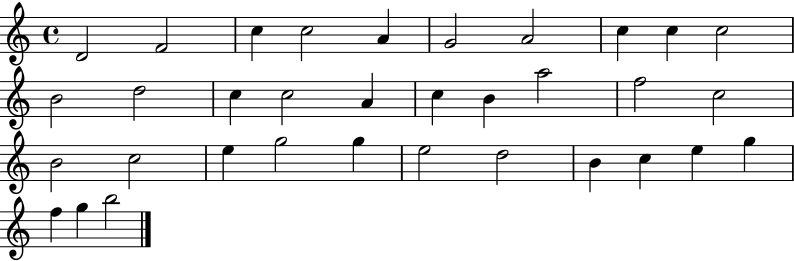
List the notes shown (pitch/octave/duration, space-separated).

D4/h F4/h C5/q C5/h A4/q G4/h A4/h C5/q C5/q C5/h B4/h D5/h C5/q C5/h A4/q C5/q B4/q A5/h F5/h C5/h B4/h C5/h E5/q G5/h G5/q E5/h D5/h B4/q C5/q E5/q G5/q F5/q G5/q B5/h